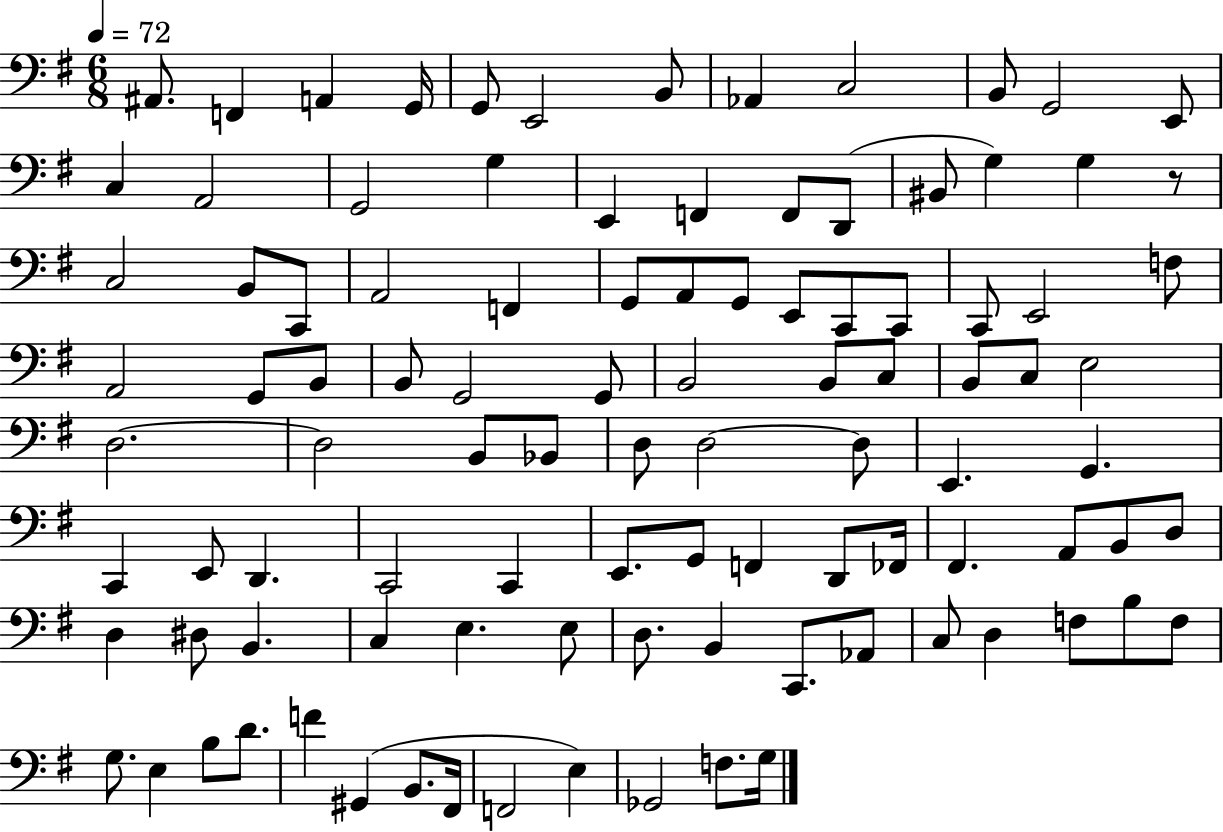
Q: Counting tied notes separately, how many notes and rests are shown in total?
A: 101